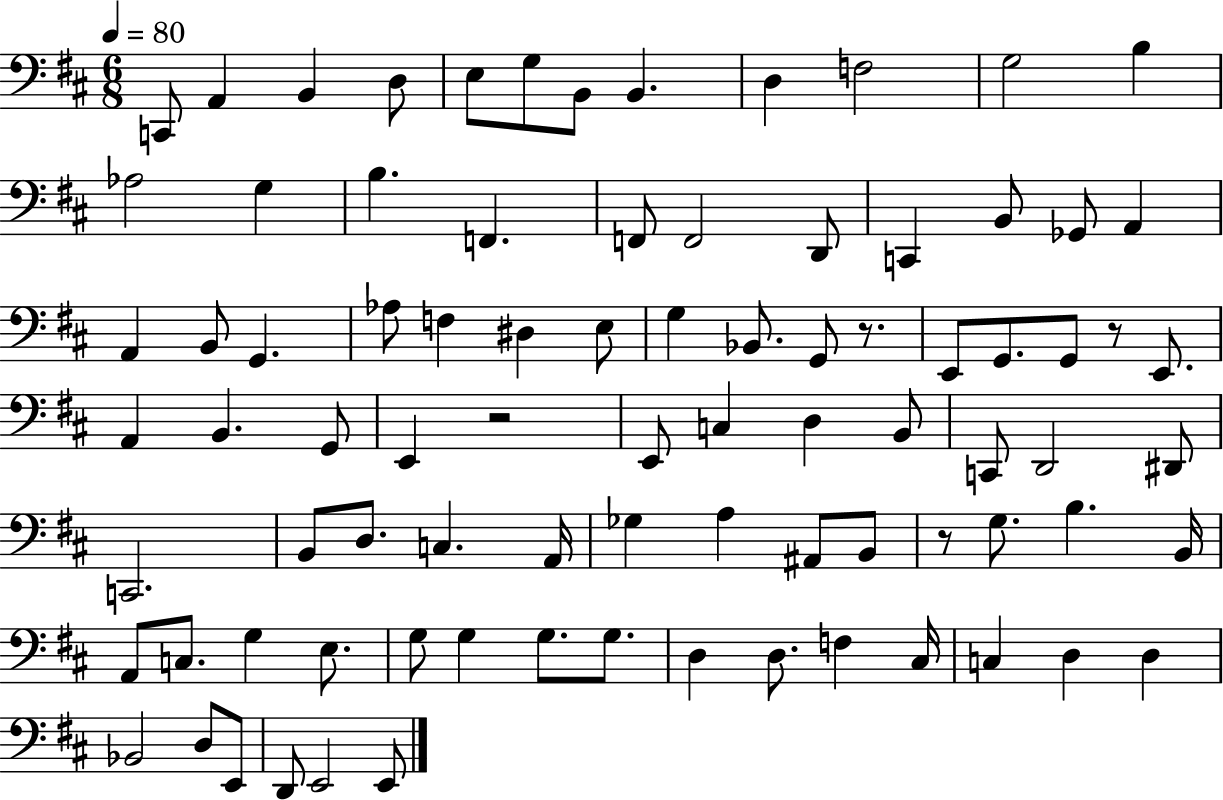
{
  \clef bass
  \numericTimeSignature
  \time 6/8
  \key d \major
  \tempo 4 = 80
  c,8 a,4 b,4 d8 | e8 g8 b,8 b,4. | d4 f2 | g2 b4 | \break aes2 g4 | b4. f,4. | f,8 f,2 d,8 | c,4 b,8 ges,8 a,4 | \break a,4 b,8 g,4. | aes8 f4 dis4 e8 | g4 bes,8. g,8 r8. | e,8 g,8. g,8 r8 e,8. | \break a,4 b,4. g,8 | e,4 r2 | e,8 c4 d4 b,8 | c,8 d,2 dis,8 | \break c,2. | b,8 d8. c4. a,16 | ges4 a4 ais,8 b,8 | r8 g8. b4. b,16 | \break a,8 c8. g4 e8. | g8 g4 g8. g8. | d4 d8. f4 cis16 | c4 d4 d4 | \break bes,2 d8 e,8 | d,8 e,2 e,8 | \bar "|."
}